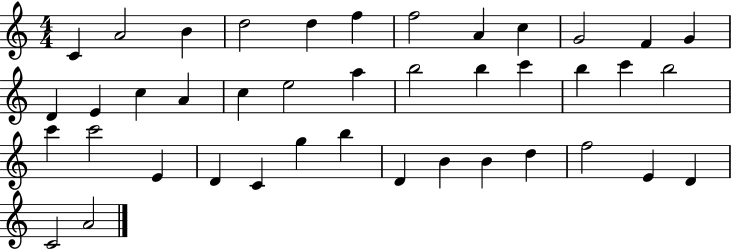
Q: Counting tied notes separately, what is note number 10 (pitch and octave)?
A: G4